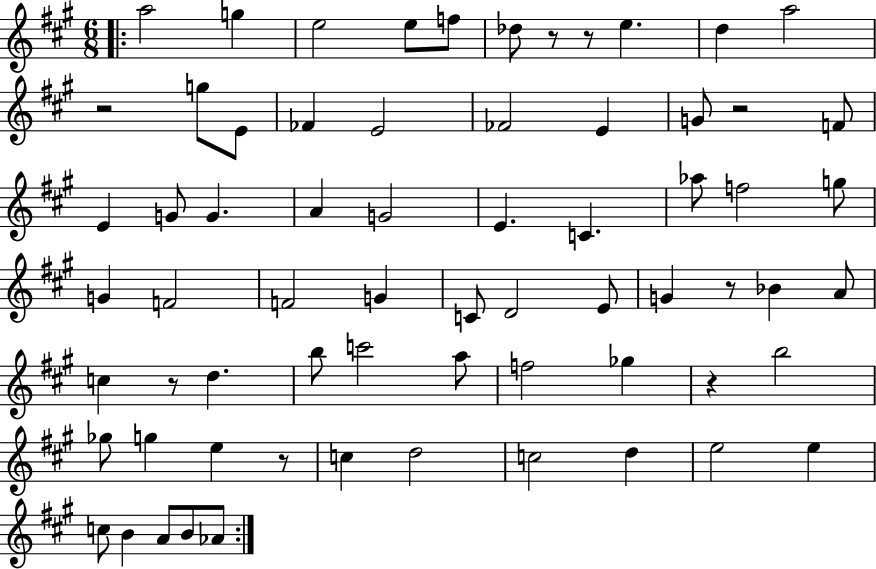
{
  \clef treble
  \numericTimeSignature
  \time 6/8
  \key a \major
  \repeat volta 2 { \bar ".|:" a''2 g''4 | e''2 e''8 f''8 | des''8 r8 r8 e''4. | d''4 a''2 | \break r2 g''8 e'8 | fes'4 e'2 | fes'2 e'4 | g'8 r2 f'8 | \break e'4 g'8 g'4. | a'4 g'2 | e'4. c'4. | aes''8 f''2 g''8 | \break g'4 f'2 | f'2 g'4 | c'8 d'2 e'8 | g'4 r8 bes'4 a'8 | \break c''4 r8 d''4. | b''8 c'''2 a''8 | f''2 ges''4 | r4 b''2 | \break ges''8 g''4 e''4 r8 | c''4 d''2 | c''2 d''4 | e''2 e''4 | \break c''8 b'4 a'8 b'8 aes'8 | }
}